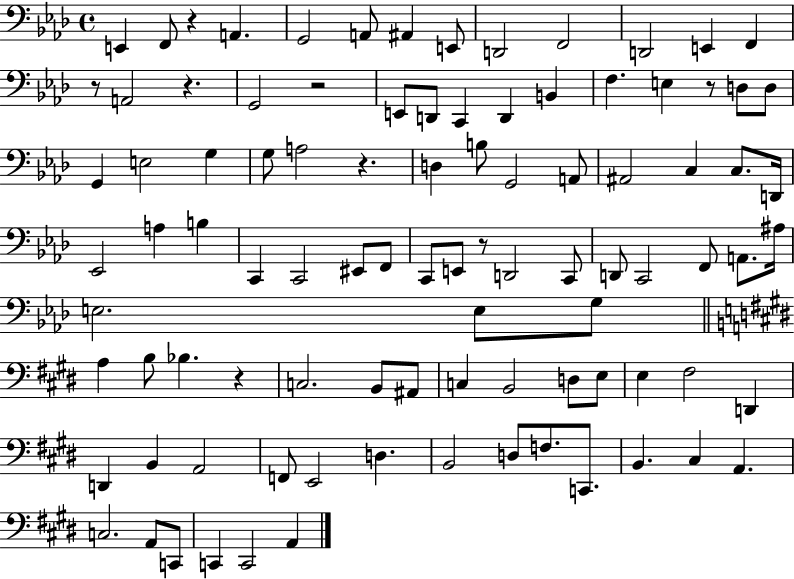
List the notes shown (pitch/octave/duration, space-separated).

E2/q F2/e R/q A2/q. G2/h A2/e A#2/q E2/e D2/h F2/h D2/h E2/q F2/q R/e A2/h R/q. G2/h R/h E2/e D2/e C2/q D2/q B2/q F3/q. E3/q R/e D3/e D3/e G2/q E3/h G3/q G3/e A3/h R/q. D3/q B3/e G2/h A2/e A#2/h C3/q C3/e. D2/s Eb2/h A3/q B3/q C2/q C2/h E#2/e F2/e C2/e E2/e R/e D2/h C2/e D2/e C2/h F2/e A2/e. A#3/s E3/h. E3/e G3/e A3/q B3/e Bb3/q. R/q C3/h. B2/e A#2/e C3/q B2/h D3/e E3/e E3/q F#3/h D2/q D2/q B2/q A2/h F2/e E2/h D3/q. B2/h D3/e F3/e. C2/e. B2/q. C#3/q A2/q. C3/h. A2/e C2/e C2/q C2/h A2/q